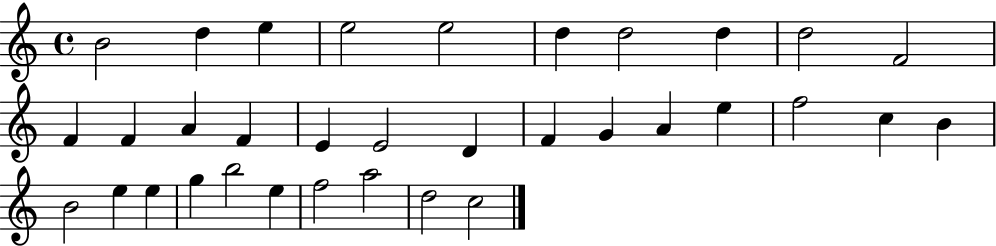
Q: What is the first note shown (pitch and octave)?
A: B4